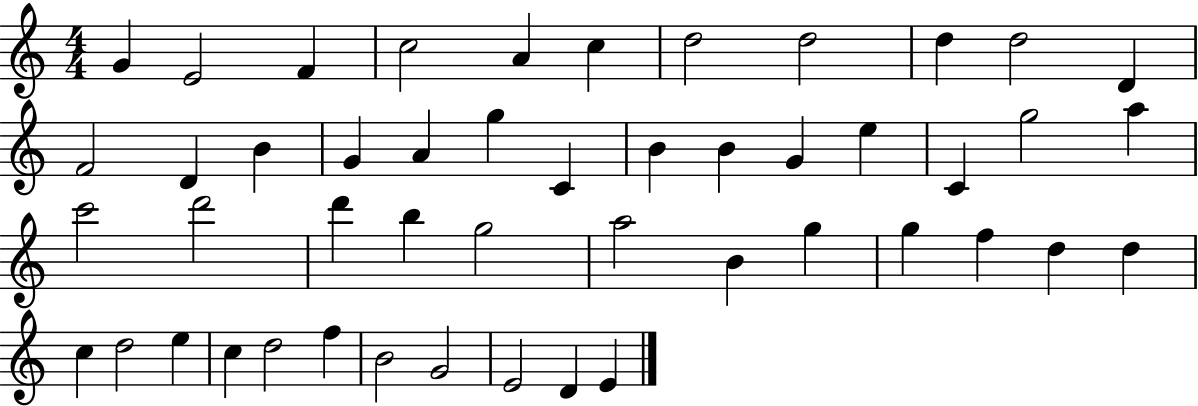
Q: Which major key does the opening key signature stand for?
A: C major